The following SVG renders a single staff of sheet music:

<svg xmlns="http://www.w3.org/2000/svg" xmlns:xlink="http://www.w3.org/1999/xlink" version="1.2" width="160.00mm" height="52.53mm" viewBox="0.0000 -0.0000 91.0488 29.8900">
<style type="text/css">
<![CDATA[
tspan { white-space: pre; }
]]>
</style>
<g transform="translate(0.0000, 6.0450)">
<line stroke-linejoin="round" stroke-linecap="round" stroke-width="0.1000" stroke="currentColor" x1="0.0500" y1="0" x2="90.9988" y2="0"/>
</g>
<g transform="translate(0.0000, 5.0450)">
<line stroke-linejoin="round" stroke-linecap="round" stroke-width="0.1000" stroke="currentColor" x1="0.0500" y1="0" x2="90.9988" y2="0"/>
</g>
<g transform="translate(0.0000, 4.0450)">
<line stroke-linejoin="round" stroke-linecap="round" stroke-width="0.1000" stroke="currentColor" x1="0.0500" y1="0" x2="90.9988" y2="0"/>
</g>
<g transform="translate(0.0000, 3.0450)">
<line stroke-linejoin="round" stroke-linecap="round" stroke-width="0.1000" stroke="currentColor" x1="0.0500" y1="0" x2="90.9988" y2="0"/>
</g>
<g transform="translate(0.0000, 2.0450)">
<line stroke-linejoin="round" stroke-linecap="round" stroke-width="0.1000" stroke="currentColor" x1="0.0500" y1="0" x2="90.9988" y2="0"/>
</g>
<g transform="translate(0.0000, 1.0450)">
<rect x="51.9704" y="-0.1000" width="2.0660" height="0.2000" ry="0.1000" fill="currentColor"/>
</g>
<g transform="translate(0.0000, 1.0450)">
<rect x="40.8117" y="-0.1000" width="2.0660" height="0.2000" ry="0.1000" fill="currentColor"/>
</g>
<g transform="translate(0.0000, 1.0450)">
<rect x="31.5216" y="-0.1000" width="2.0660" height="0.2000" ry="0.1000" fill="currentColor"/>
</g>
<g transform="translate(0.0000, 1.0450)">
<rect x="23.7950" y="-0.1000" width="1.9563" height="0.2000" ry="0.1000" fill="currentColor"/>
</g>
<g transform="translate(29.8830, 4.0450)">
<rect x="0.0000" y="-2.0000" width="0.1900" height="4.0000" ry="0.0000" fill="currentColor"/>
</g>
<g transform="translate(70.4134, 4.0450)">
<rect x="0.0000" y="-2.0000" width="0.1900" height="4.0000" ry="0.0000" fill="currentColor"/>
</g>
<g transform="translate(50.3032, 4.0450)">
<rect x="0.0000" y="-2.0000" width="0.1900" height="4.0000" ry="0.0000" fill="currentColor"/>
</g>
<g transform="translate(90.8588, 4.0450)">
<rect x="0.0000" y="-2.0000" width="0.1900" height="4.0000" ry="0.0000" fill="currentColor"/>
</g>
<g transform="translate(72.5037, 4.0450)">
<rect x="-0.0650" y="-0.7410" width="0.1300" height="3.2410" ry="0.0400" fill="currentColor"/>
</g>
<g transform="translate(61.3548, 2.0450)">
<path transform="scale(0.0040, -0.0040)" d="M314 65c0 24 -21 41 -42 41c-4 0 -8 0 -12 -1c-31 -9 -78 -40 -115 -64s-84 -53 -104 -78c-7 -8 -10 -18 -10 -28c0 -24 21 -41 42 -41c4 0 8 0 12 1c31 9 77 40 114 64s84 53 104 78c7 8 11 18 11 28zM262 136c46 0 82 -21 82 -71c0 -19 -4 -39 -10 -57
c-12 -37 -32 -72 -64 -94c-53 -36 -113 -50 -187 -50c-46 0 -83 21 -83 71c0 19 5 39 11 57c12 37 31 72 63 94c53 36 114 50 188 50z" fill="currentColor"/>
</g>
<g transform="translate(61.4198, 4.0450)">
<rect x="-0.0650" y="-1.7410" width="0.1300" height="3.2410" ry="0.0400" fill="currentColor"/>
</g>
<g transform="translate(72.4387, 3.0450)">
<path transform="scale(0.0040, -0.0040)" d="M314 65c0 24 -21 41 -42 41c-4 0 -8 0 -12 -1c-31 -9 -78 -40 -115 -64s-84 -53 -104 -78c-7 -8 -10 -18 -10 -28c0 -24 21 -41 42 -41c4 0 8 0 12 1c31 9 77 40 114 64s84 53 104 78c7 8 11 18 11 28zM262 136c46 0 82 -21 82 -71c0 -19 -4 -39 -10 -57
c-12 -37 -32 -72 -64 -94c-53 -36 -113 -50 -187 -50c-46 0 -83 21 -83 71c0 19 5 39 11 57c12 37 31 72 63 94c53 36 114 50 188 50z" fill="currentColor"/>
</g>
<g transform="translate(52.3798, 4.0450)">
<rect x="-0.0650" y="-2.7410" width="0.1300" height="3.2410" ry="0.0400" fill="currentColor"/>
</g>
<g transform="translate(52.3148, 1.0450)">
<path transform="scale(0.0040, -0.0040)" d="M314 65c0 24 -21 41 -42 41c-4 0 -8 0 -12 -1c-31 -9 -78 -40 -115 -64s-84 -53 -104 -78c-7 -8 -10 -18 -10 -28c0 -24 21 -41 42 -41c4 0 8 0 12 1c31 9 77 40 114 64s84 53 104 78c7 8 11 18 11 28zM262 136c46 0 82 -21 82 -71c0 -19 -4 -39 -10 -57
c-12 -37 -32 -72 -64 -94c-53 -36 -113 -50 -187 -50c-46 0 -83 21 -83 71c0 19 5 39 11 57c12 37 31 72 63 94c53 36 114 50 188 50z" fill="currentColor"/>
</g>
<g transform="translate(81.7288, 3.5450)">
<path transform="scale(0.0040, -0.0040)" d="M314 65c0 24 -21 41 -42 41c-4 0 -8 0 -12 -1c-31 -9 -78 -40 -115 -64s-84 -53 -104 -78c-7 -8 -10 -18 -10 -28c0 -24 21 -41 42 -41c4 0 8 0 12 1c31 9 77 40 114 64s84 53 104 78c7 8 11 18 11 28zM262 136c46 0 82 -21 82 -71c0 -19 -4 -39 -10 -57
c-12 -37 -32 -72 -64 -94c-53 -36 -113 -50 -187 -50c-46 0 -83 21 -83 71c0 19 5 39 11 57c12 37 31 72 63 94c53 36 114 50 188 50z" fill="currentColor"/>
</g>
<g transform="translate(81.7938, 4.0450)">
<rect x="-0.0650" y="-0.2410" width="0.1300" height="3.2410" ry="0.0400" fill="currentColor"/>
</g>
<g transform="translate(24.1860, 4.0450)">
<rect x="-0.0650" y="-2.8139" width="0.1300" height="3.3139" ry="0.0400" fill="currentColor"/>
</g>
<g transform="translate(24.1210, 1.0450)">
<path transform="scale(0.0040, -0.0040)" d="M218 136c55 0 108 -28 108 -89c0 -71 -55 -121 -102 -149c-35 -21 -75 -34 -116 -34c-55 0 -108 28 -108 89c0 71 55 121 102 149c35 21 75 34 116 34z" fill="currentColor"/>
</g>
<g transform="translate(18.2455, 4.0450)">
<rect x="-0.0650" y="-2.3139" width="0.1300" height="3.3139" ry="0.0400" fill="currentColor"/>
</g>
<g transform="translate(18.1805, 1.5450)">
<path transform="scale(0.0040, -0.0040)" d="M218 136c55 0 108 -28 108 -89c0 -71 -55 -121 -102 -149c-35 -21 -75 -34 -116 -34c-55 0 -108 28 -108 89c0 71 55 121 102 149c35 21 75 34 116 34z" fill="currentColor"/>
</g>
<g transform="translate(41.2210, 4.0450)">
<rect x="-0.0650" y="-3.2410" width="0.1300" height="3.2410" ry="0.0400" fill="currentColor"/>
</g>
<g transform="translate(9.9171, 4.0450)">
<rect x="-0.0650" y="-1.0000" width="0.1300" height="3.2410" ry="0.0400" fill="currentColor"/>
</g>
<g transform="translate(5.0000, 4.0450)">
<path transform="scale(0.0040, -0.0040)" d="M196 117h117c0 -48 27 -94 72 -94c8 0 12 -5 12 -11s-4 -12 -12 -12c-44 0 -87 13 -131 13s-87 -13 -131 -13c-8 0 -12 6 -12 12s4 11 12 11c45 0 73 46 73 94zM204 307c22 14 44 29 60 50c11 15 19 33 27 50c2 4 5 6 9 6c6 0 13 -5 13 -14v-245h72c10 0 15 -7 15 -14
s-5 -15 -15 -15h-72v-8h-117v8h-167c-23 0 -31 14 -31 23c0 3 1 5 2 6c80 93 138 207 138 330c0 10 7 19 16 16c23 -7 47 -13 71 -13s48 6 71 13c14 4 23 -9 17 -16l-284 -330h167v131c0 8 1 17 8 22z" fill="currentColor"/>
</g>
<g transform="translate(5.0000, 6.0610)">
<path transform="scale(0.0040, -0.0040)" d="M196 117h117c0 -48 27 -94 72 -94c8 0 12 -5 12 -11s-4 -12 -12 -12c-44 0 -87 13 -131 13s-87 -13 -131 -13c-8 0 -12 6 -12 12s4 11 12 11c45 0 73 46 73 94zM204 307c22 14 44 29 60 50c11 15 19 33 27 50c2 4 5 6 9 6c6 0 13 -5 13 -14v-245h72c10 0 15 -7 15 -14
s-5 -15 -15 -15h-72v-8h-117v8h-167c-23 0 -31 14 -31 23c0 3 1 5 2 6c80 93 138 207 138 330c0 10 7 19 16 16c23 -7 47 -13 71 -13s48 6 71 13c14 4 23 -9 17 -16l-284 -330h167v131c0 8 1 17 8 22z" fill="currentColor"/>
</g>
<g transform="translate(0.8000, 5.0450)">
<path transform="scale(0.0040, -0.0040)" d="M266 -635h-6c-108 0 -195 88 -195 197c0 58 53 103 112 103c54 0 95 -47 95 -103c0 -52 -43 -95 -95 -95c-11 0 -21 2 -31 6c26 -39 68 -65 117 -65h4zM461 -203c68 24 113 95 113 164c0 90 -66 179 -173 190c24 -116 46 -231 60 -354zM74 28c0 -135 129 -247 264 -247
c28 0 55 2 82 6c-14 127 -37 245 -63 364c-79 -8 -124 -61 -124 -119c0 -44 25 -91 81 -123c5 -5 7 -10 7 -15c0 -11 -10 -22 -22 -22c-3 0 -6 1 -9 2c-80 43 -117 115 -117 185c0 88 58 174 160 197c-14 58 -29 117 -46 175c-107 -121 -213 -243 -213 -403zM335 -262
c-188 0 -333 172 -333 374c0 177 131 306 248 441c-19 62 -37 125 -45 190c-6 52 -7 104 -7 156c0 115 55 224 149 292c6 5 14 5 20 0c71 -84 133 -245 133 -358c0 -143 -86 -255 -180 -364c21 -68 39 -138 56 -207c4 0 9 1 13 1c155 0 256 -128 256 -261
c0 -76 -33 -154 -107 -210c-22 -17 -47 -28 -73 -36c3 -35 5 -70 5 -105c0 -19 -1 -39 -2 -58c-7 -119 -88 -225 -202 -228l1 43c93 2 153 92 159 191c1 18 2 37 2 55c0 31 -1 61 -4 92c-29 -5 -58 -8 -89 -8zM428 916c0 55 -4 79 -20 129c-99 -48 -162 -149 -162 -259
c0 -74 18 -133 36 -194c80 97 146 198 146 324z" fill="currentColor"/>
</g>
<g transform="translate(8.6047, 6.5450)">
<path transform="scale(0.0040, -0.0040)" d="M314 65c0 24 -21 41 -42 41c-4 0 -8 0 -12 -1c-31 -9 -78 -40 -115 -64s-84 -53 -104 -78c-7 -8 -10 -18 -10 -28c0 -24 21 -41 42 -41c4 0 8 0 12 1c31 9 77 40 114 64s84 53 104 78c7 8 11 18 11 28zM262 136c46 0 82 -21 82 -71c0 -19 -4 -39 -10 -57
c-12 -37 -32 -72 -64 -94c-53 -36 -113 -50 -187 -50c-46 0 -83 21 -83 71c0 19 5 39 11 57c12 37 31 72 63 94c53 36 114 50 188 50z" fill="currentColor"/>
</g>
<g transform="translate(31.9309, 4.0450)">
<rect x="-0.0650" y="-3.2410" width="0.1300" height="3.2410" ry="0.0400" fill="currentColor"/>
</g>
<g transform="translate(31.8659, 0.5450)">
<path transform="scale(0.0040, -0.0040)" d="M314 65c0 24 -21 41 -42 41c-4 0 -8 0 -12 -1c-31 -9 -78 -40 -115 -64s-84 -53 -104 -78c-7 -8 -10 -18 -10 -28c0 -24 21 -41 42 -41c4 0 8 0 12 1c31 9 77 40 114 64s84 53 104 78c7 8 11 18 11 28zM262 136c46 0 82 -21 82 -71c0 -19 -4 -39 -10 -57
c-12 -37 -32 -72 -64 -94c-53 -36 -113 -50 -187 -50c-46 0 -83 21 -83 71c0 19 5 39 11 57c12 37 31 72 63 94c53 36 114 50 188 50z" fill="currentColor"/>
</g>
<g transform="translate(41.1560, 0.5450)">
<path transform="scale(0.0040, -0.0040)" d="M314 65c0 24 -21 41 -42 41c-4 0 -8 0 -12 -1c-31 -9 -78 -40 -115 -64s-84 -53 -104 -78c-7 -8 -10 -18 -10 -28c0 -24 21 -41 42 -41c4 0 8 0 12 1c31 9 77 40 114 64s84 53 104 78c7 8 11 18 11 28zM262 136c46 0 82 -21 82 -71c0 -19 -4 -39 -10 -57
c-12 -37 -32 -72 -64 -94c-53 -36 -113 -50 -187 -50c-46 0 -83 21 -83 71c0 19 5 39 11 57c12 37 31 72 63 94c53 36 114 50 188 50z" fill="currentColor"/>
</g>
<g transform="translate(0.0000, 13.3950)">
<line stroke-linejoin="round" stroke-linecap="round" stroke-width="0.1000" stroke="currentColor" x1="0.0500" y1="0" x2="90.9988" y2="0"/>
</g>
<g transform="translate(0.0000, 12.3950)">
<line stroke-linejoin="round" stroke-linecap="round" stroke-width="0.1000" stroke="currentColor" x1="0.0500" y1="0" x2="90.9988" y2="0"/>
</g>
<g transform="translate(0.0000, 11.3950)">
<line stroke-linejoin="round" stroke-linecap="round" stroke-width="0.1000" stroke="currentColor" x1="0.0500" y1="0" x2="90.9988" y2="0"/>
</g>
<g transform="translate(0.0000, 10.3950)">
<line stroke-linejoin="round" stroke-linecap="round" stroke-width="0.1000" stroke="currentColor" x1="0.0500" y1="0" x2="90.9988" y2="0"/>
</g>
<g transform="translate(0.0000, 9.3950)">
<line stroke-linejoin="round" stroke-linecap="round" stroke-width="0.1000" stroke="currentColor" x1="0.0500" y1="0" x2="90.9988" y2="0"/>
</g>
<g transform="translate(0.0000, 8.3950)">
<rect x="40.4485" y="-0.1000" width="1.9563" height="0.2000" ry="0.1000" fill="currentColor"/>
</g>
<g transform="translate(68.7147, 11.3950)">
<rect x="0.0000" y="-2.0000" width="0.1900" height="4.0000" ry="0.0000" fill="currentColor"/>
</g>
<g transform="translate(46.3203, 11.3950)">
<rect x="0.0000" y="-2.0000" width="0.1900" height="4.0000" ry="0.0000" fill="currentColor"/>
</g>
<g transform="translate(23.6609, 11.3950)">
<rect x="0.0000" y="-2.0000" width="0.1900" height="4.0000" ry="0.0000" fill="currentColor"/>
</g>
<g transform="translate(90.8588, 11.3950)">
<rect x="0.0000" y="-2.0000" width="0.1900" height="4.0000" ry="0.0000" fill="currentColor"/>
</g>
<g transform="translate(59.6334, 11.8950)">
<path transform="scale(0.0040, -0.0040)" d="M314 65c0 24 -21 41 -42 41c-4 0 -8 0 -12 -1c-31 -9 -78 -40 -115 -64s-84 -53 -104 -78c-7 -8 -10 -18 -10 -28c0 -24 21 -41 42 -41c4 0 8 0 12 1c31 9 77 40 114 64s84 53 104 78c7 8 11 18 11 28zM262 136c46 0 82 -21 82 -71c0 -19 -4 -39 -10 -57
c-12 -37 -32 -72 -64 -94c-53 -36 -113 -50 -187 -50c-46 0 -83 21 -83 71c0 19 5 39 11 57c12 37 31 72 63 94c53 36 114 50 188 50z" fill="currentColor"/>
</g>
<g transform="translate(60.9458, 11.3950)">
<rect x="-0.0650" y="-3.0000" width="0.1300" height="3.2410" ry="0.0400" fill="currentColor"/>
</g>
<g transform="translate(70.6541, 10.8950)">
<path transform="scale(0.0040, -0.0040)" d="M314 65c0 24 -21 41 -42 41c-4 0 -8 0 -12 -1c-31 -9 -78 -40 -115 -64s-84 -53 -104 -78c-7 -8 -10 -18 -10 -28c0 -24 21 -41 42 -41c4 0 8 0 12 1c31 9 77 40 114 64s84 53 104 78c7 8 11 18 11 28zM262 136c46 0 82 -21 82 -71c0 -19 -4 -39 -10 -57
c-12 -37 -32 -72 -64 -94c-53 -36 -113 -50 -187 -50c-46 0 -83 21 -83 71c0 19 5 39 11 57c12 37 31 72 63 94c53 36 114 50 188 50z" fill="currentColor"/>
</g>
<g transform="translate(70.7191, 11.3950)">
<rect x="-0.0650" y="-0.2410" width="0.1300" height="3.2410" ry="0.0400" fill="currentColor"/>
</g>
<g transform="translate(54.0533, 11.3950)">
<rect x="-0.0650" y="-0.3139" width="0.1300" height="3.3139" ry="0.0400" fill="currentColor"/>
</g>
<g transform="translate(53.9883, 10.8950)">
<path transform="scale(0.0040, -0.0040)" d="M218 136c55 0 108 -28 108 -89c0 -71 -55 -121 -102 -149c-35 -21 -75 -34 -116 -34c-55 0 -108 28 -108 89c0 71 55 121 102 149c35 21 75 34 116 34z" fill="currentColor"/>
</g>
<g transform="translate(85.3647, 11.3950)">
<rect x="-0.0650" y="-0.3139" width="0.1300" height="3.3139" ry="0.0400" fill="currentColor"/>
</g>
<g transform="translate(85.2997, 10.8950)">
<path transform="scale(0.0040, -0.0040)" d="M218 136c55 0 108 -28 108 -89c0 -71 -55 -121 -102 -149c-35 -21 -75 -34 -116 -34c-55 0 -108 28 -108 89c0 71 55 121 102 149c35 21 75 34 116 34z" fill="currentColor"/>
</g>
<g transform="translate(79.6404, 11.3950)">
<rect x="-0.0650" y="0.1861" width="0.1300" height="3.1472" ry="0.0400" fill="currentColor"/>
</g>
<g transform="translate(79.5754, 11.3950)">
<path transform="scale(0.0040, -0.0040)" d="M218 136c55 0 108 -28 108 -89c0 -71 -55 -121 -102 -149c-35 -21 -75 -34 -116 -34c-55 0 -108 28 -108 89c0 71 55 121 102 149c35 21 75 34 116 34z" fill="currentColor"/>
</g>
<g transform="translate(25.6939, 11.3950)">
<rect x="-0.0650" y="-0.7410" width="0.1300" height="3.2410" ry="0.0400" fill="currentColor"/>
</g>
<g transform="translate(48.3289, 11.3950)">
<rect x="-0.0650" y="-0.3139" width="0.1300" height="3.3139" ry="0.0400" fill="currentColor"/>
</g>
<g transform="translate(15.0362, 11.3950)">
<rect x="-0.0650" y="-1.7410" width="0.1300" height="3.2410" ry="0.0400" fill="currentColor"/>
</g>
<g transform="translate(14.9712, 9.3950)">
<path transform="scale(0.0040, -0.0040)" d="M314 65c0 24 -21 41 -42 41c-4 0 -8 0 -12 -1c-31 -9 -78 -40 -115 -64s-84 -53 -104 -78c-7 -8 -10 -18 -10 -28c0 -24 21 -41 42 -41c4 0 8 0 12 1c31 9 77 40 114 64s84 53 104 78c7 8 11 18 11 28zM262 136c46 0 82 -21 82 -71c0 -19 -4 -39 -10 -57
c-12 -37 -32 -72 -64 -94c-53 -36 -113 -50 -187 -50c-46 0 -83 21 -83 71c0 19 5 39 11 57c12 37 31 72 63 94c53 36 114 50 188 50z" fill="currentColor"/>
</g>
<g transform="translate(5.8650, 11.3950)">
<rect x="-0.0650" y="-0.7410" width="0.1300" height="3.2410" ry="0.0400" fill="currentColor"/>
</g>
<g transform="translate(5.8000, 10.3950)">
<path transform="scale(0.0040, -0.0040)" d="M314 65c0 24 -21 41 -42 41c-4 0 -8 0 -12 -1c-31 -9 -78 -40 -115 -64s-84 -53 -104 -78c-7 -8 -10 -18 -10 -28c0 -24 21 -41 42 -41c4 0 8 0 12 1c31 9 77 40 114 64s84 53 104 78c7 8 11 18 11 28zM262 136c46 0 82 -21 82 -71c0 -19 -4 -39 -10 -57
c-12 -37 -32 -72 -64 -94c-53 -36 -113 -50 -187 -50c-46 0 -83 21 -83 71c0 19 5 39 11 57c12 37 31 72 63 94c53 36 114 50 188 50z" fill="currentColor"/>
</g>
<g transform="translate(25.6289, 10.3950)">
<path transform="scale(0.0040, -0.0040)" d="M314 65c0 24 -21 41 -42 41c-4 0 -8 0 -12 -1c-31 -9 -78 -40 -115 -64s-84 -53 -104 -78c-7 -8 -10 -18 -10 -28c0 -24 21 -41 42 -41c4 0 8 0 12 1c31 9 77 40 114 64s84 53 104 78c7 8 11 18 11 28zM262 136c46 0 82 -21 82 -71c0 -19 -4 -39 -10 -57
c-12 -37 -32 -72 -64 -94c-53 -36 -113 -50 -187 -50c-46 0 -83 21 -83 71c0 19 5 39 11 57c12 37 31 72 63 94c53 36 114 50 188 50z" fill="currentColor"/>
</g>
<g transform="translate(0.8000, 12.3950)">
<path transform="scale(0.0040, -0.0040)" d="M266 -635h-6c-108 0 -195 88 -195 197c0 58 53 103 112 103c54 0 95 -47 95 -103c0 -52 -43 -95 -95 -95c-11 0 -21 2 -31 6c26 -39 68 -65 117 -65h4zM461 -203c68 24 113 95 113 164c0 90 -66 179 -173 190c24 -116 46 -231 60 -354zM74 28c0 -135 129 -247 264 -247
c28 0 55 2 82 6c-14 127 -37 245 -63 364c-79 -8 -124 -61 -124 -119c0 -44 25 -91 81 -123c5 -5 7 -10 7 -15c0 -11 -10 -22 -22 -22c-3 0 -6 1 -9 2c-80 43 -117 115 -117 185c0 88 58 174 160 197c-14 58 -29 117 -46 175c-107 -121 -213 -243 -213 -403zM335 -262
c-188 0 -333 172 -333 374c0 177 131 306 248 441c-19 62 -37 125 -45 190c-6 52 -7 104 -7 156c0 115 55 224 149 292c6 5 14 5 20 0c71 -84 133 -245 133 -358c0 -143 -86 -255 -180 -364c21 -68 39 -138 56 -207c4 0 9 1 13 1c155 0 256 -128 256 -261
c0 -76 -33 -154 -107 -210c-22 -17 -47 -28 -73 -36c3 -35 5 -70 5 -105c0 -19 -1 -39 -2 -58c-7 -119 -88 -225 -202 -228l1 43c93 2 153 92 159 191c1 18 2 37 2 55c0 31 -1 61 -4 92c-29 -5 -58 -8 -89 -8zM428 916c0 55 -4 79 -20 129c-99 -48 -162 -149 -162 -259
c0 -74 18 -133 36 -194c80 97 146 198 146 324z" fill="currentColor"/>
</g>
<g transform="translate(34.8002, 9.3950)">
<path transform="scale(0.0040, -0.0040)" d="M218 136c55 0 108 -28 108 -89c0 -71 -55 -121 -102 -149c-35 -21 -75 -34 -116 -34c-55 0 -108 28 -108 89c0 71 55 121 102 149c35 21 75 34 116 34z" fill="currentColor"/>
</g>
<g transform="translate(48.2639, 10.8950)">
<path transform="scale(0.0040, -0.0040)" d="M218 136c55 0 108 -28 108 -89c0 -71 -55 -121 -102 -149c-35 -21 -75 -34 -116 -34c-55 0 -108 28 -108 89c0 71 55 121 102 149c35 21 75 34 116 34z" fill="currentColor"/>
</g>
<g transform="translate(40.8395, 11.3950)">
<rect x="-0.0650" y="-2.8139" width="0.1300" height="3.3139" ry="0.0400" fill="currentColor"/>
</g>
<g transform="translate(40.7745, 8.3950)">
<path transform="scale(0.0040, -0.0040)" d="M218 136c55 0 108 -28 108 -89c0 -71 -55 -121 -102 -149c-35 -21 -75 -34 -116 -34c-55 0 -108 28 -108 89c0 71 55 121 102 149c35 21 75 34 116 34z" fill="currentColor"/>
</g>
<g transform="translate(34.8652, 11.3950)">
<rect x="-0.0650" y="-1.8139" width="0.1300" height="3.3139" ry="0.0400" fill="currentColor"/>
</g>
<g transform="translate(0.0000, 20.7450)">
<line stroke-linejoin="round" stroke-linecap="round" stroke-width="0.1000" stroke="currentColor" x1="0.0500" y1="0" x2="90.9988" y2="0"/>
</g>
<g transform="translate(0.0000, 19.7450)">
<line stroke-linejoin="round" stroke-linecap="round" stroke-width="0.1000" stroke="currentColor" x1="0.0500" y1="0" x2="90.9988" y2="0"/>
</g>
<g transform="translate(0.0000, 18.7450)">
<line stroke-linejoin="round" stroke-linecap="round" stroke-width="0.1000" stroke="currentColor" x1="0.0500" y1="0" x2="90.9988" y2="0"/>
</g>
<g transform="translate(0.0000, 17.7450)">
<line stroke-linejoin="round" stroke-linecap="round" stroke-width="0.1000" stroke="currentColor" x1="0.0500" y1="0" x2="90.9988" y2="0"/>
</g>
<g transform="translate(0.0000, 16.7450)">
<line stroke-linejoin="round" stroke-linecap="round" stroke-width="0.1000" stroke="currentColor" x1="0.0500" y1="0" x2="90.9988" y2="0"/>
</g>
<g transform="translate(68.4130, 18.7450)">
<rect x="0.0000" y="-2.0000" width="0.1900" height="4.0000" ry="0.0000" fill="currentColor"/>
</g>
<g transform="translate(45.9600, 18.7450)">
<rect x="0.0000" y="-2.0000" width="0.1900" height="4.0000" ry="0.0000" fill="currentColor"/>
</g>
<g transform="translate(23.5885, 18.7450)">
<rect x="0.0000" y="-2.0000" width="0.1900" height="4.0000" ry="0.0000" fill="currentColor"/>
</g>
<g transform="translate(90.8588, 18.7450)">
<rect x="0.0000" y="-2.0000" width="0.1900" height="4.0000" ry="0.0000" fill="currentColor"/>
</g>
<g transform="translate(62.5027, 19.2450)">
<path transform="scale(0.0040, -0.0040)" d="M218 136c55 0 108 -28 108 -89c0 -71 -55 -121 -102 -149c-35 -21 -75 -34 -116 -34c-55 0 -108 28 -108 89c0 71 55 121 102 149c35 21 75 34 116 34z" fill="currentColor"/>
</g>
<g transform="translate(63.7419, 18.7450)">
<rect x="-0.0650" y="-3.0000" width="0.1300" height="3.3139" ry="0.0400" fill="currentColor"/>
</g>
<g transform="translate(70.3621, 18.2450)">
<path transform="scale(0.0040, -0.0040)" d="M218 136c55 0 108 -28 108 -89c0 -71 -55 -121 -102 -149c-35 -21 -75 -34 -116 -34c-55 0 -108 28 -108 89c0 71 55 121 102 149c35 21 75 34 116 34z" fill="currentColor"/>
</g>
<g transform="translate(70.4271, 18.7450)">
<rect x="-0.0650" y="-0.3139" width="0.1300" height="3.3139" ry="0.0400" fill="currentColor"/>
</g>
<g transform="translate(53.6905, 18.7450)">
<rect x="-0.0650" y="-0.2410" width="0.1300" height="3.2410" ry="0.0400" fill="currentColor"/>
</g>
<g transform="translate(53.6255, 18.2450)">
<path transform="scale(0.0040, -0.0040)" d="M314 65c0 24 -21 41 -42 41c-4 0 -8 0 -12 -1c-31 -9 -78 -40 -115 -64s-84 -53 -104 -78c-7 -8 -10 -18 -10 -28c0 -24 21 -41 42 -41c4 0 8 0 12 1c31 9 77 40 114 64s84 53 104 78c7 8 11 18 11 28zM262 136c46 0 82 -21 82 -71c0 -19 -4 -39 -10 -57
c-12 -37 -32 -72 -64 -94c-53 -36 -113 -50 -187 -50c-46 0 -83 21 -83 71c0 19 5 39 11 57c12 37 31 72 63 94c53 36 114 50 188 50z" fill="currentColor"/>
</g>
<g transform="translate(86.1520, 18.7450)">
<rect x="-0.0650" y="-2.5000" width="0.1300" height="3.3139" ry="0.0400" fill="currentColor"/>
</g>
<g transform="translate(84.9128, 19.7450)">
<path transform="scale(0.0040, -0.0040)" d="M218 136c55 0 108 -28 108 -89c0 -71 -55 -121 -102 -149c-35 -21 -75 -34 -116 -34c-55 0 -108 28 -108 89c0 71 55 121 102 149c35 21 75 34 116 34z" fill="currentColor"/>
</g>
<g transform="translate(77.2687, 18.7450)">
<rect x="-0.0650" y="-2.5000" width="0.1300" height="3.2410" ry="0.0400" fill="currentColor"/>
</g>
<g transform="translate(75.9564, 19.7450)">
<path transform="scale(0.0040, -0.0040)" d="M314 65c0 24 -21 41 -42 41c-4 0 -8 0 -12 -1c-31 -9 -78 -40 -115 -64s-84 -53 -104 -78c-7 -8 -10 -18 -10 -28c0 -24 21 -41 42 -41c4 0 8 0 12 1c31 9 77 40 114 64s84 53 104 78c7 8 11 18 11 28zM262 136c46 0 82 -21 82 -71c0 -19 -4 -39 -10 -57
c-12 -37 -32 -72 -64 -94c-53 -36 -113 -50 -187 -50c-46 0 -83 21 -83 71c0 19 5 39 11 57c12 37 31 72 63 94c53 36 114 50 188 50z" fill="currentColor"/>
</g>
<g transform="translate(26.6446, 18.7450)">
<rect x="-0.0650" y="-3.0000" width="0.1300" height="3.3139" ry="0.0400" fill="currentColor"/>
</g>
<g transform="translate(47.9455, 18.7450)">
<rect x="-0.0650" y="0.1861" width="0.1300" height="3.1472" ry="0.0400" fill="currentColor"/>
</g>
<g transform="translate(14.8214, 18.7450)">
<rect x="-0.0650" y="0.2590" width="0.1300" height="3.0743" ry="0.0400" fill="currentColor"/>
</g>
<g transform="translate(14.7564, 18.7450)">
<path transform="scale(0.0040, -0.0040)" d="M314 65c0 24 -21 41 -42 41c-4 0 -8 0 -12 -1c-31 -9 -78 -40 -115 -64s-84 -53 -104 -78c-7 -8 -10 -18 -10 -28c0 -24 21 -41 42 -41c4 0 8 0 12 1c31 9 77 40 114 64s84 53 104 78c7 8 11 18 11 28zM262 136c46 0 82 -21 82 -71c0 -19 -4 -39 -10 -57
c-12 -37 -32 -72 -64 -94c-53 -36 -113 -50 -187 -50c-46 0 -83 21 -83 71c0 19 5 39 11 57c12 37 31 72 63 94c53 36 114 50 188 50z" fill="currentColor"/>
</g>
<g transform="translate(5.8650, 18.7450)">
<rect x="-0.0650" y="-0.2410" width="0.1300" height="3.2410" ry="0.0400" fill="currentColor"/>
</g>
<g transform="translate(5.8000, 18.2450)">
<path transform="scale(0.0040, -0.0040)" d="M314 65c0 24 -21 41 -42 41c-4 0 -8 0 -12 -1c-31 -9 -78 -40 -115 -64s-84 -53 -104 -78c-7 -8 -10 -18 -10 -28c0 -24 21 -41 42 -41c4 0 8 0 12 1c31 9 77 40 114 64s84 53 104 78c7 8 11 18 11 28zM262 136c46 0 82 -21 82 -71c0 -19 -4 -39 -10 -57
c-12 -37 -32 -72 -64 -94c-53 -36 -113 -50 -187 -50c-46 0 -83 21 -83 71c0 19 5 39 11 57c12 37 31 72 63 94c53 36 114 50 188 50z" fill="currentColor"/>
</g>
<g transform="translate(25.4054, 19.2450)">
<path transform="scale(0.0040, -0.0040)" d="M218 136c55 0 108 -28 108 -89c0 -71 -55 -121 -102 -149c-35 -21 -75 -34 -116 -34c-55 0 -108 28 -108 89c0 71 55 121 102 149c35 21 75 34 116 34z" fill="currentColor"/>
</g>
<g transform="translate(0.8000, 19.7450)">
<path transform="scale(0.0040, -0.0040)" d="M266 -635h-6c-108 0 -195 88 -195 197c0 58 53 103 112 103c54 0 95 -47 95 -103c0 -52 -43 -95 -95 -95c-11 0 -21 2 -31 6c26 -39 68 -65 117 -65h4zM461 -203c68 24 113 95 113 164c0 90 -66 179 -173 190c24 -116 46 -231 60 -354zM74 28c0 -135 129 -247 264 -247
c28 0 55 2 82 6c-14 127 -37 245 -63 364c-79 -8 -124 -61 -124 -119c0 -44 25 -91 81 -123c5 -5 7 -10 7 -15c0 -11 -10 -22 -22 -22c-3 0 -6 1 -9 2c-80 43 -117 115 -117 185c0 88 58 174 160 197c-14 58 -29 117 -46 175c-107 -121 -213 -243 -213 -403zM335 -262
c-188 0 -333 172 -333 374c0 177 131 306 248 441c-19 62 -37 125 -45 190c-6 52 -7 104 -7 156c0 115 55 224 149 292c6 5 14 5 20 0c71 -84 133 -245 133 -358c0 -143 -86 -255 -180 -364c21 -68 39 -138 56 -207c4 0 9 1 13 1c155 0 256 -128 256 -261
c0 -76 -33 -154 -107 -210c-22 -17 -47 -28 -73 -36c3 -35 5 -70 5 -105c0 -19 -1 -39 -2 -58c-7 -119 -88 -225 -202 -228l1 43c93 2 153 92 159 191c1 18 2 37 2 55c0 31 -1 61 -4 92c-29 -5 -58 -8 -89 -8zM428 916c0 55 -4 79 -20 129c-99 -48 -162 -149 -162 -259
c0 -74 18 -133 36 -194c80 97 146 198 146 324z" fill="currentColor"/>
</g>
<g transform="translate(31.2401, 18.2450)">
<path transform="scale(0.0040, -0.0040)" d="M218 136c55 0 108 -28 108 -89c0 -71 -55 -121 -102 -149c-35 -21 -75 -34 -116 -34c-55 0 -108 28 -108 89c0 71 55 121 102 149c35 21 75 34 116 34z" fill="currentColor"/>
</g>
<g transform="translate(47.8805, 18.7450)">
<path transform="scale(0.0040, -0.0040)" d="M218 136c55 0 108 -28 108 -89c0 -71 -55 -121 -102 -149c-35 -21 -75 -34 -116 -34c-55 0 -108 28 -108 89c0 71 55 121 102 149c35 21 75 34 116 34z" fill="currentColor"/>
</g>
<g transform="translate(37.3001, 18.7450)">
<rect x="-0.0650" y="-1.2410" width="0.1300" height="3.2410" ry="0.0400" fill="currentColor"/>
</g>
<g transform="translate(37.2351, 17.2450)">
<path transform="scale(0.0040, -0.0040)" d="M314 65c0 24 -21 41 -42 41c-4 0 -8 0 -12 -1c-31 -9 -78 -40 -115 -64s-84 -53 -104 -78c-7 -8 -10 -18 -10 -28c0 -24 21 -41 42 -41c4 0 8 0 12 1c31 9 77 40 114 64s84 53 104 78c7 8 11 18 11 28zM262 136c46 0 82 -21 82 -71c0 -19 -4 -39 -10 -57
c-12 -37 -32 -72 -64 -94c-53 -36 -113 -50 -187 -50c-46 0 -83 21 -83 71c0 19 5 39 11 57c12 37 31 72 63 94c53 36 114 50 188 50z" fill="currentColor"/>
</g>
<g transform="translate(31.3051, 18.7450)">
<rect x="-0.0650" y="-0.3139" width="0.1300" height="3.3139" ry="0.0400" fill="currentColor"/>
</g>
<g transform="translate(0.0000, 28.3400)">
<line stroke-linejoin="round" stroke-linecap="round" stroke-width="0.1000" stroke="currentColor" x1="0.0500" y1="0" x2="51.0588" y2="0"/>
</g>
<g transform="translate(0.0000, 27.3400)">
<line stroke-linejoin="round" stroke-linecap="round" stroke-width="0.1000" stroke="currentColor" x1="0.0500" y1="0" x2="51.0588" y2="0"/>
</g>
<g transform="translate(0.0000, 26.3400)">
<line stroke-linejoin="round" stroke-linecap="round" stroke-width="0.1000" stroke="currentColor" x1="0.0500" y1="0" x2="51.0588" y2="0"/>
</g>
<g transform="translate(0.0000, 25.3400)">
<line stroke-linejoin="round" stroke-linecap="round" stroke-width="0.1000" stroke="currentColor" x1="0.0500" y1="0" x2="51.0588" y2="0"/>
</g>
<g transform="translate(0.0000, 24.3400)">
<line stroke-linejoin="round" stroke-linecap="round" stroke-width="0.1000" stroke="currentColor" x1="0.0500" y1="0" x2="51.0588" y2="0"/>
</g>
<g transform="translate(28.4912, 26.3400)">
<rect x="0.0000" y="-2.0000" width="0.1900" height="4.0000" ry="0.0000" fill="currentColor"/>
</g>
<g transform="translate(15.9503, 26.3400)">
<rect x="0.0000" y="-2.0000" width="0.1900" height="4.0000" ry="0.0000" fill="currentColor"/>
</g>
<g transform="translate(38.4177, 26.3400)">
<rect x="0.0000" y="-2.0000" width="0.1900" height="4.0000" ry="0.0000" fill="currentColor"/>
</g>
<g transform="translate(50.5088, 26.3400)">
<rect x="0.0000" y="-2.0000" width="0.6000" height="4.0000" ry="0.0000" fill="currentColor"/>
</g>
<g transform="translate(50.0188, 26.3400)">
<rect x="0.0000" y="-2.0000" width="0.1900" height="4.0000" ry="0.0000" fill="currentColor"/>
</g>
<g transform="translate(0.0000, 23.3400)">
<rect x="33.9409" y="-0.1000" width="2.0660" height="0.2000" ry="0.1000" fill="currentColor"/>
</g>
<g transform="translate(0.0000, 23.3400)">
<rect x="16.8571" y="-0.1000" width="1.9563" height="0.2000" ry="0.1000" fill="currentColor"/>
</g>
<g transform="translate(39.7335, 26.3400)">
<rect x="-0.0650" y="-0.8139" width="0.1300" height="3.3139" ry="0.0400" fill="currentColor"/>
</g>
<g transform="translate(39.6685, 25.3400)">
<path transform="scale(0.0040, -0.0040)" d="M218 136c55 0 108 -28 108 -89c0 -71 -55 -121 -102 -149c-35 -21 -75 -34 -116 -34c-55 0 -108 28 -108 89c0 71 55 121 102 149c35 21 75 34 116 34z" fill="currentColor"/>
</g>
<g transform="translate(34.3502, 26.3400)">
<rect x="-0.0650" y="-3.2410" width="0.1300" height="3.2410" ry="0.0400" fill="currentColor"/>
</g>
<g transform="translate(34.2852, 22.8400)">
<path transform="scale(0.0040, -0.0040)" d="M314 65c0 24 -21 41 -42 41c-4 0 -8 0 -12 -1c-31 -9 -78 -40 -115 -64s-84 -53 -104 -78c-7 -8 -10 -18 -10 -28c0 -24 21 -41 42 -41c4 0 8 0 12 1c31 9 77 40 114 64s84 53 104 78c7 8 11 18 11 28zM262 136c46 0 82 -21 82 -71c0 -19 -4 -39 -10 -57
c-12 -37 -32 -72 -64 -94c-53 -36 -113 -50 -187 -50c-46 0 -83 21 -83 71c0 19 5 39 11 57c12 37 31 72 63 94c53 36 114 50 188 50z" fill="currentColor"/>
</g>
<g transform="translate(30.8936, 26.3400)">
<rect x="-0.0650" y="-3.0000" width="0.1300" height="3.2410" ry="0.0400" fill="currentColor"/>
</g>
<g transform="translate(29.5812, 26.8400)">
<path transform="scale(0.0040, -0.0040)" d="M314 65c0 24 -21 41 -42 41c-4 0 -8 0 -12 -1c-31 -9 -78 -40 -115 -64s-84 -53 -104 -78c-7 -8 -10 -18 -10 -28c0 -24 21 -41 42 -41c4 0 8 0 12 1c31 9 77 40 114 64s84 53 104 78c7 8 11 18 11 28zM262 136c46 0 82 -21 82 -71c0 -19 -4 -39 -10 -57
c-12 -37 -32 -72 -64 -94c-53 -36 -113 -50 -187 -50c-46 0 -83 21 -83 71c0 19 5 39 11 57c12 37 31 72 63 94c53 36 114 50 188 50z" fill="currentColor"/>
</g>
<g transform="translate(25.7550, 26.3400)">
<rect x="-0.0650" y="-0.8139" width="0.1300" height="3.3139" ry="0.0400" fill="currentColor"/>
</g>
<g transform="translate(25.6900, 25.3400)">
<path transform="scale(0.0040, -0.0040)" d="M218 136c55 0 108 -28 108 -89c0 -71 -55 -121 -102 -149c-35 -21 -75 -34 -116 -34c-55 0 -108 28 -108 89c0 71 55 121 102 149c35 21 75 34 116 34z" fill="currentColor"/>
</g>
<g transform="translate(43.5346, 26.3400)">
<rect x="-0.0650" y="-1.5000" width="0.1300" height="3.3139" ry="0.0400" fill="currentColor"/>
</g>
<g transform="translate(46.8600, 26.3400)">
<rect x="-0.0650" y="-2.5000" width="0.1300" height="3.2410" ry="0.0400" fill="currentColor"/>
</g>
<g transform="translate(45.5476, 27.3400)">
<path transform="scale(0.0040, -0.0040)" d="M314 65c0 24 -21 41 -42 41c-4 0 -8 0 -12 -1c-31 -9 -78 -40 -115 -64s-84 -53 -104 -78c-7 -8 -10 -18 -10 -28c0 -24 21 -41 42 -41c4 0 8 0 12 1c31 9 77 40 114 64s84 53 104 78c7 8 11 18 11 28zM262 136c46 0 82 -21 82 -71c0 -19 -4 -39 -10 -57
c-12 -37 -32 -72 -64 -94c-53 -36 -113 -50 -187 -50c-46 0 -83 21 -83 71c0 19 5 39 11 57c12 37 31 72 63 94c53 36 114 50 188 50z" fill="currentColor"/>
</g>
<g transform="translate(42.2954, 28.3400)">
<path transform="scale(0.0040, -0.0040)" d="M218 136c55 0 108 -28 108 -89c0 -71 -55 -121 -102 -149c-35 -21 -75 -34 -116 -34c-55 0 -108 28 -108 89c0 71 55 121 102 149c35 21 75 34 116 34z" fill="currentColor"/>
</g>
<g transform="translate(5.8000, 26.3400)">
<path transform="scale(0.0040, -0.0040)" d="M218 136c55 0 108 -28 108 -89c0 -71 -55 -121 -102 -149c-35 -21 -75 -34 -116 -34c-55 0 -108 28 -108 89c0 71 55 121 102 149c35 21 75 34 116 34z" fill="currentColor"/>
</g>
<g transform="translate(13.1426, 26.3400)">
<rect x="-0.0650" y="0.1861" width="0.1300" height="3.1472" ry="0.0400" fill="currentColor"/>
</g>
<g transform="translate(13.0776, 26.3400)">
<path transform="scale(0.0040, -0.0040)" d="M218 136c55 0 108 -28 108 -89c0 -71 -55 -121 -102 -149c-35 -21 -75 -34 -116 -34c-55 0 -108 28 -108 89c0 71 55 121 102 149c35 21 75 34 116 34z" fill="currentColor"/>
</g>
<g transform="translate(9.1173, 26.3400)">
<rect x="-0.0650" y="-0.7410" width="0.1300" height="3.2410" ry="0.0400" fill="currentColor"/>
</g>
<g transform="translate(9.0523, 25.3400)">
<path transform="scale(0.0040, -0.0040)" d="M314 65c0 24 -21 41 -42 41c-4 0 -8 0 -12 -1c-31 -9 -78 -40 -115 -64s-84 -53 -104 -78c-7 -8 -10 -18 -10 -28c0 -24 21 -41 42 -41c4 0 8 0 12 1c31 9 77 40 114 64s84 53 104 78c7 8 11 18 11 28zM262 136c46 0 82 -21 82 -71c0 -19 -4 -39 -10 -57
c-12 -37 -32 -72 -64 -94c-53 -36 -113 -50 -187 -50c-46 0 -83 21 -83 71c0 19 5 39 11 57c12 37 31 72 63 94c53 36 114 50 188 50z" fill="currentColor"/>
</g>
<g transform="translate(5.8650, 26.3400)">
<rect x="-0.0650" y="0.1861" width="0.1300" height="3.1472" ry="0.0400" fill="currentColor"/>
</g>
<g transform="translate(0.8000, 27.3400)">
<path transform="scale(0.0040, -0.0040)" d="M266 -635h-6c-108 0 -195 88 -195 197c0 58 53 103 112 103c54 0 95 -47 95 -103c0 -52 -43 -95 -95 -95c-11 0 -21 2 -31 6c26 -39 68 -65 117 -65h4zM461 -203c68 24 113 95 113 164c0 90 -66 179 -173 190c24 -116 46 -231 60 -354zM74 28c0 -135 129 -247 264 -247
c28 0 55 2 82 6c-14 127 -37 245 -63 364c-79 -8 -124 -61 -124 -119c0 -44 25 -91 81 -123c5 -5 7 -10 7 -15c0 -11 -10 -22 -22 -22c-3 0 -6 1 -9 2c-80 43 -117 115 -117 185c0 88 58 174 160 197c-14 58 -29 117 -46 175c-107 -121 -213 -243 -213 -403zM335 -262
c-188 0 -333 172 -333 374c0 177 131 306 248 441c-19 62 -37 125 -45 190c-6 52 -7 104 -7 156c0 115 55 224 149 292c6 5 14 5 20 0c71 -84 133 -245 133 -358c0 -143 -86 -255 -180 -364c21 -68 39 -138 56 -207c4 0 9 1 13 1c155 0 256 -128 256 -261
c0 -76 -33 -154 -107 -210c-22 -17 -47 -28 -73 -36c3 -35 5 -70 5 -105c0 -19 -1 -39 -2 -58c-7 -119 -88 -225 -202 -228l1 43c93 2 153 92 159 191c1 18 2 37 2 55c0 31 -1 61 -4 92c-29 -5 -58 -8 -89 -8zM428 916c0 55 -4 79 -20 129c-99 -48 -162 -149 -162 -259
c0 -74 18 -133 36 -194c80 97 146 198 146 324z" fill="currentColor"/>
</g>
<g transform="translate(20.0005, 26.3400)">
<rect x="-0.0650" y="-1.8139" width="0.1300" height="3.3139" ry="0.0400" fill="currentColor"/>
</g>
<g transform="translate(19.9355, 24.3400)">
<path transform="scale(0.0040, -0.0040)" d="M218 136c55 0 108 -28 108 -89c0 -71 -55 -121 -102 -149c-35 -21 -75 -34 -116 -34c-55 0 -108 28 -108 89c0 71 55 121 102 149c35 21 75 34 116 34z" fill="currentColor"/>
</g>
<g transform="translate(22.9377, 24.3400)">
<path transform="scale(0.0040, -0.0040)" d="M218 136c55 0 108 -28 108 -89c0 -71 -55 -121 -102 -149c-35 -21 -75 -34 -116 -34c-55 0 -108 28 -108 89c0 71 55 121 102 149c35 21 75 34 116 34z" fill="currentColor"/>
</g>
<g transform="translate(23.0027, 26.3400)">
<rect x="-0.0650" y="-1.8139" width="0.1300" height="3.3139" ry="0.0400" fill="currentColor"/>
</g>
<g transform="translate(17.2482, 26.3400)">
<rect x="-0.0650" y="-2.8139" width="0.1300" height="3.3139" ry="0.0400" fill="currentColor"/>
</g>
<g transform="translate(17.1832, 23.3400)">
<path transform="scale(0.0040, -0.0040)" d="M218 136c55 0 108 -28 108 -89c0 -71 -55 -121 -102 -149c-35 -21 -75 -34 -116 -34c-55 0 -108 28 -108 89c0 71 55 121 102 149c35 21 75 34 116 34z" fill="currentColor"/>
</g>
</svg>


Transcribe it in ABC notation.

X:1
T:
M:4/4
L:1/8
K:C
D4 g2 a2 | b4 b4 | a4 f4 | d4 c4 |
d4 f4 | d4 f2 a2 | c2 c2 A4 | c4 B2 c2 |
c4 B4 | A2 c2 e4 | B2 c4 A2 | c2 G4 G2 |
B2 d4 B2 | a2 f2 f2 d2 | A4 b4 | d2 E2 G4 |]